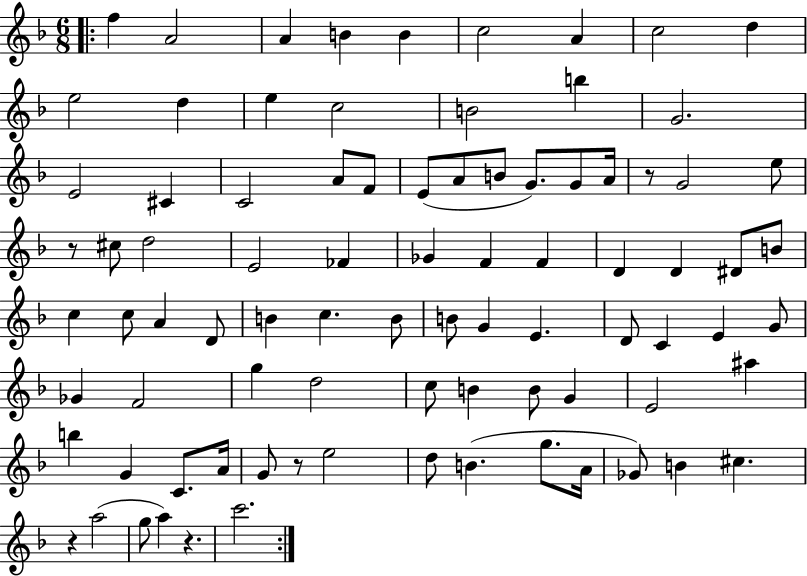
F5/q A4/h A4/q B4/q B4/q C5/h A4/q C5/h D5/q E5/h D5/q E5/q C5/h B4/h B5/q G4/h. E4/h C#4/q C4/h A4/e F4/e E4/e A4/e B4/e G4/e. G4/e A4/s R/e G4/h E5/e R/e C#5/e D5/h E4/h Fb4/q Gb4/q F4/q F4/q D4/q D4/q D#4/e B4/e C5/q C5/e A4/q D4/e B4/q C5/q. B4/e B4/e G4/q E4/q. D4/e C4/q E4/q G4/e Gb4/q F4/h G5/q D5/h C5/e B4/q B4/e G4/q E4/h A#5/q B5/q G4/q C4/e. A4/s G4/e R/e E5/h D5/e B4/q. G5/e. A4/s Gb4/e B4/q C#5/q. R/q A5/h G5/e A5/q R/q. C6/h.